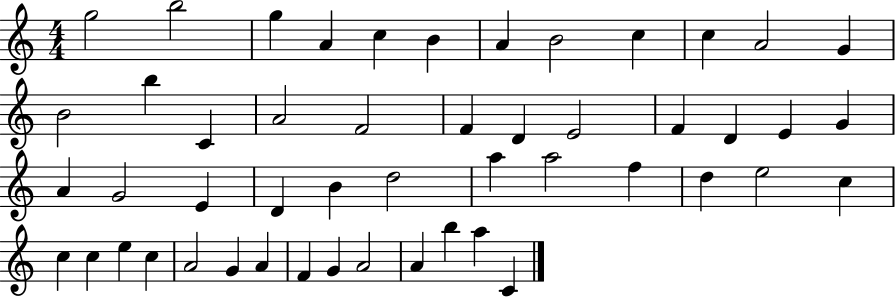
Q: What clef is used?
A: treble